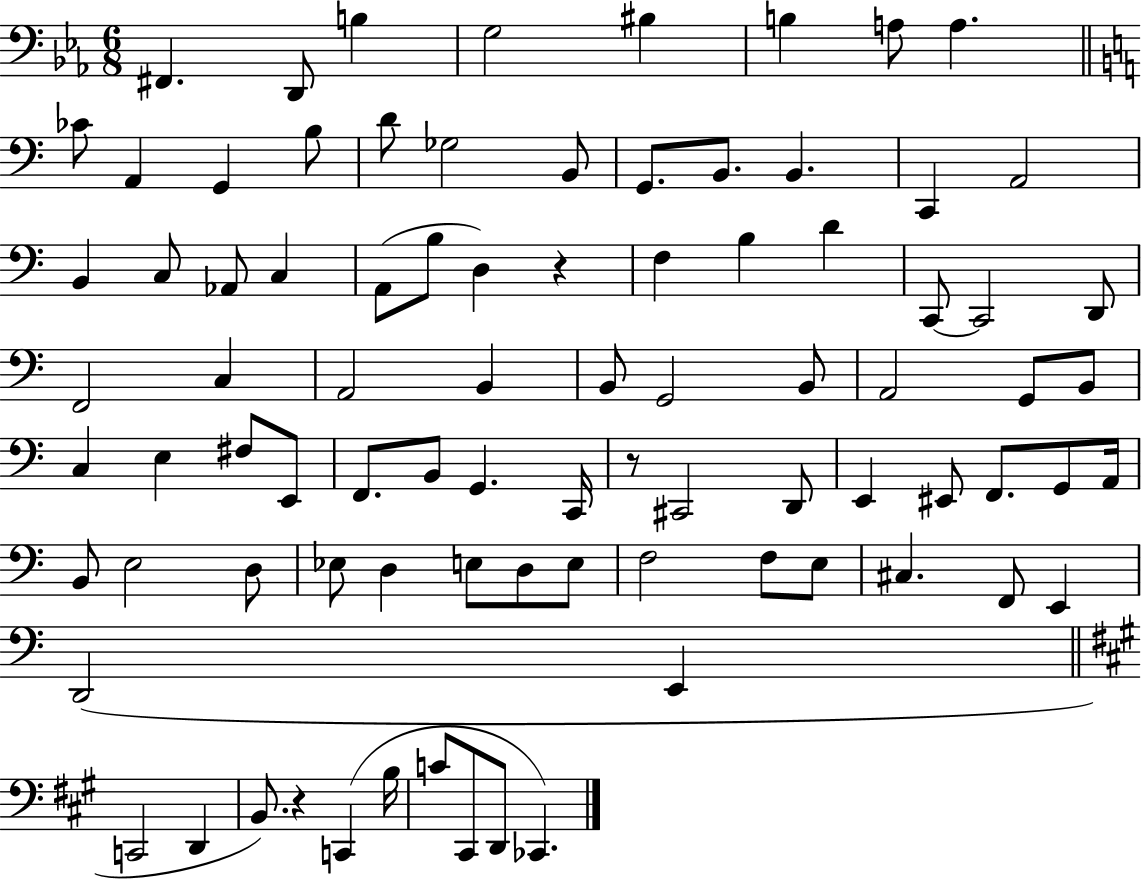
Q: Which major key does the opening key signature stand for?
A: Eb major